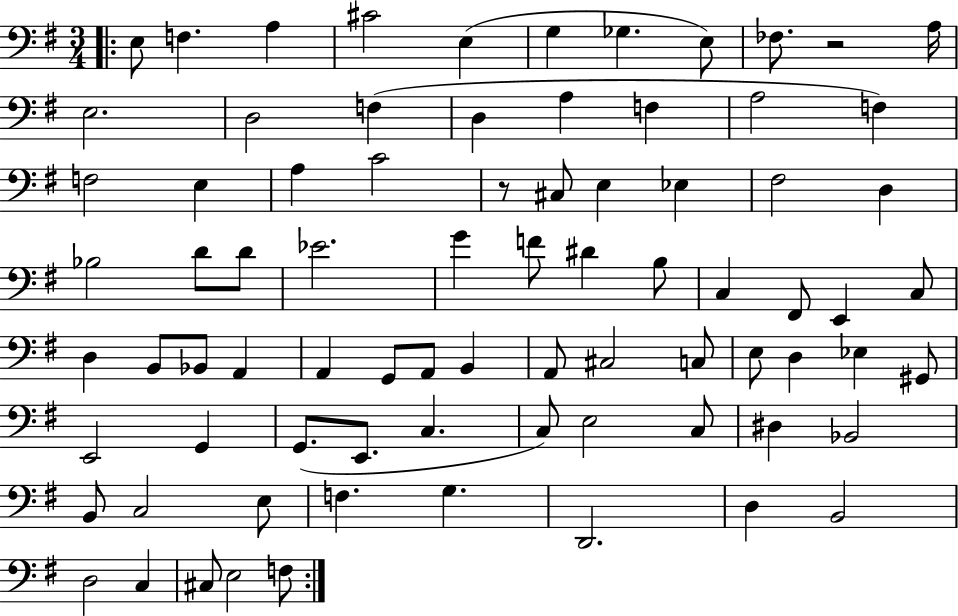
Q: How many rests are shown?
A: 2